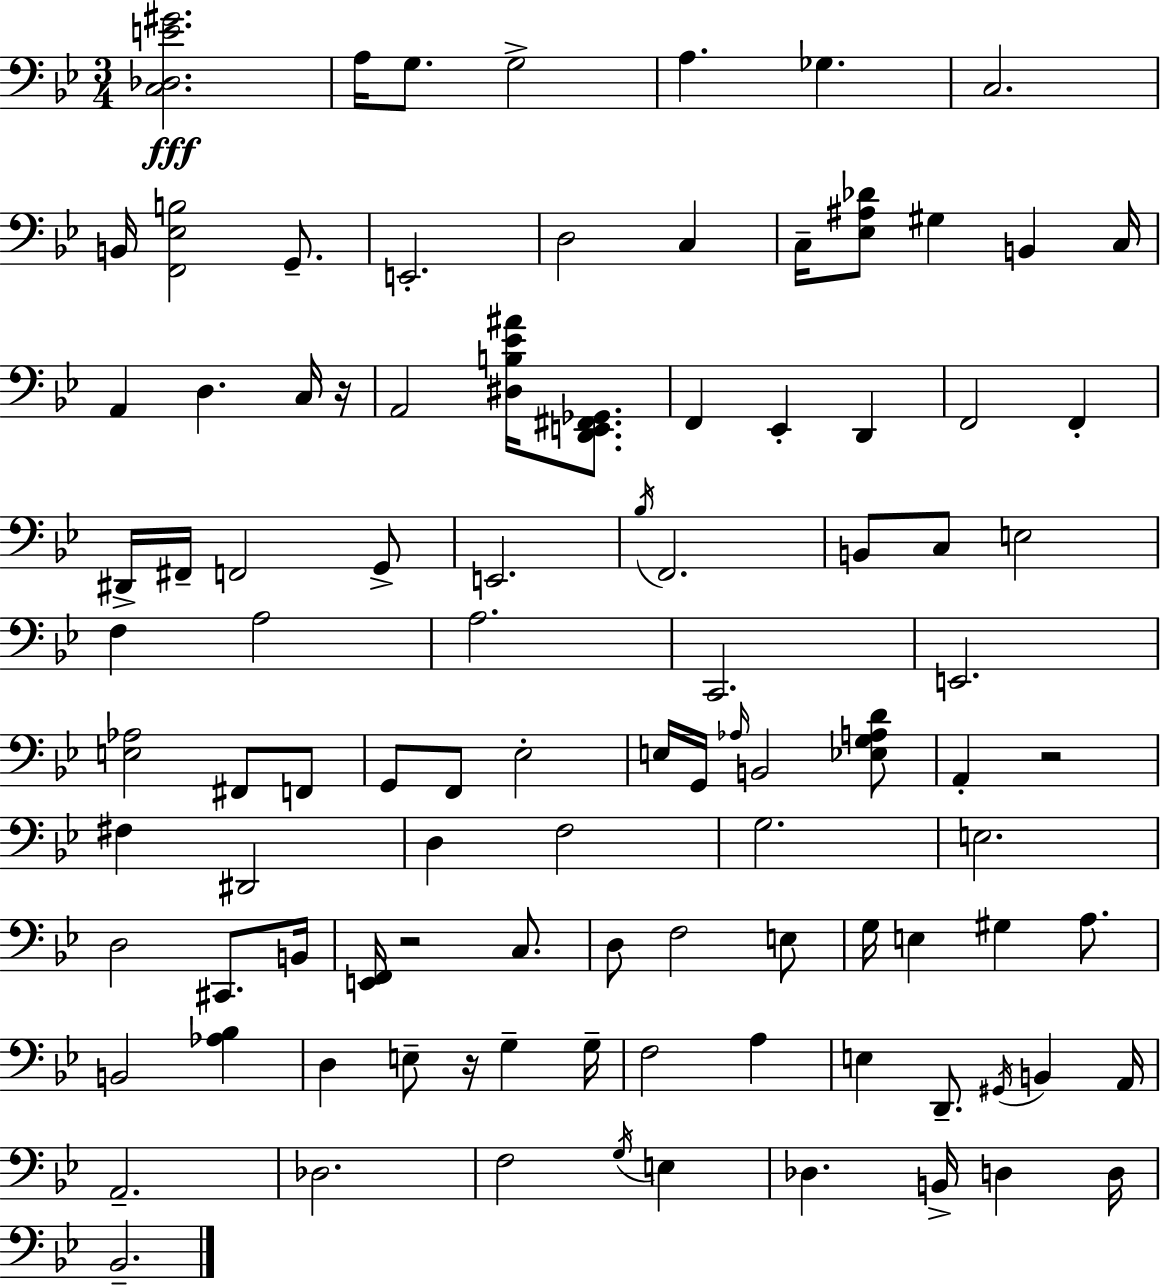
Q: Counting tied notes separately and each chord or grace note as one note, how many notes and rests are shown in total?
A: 101